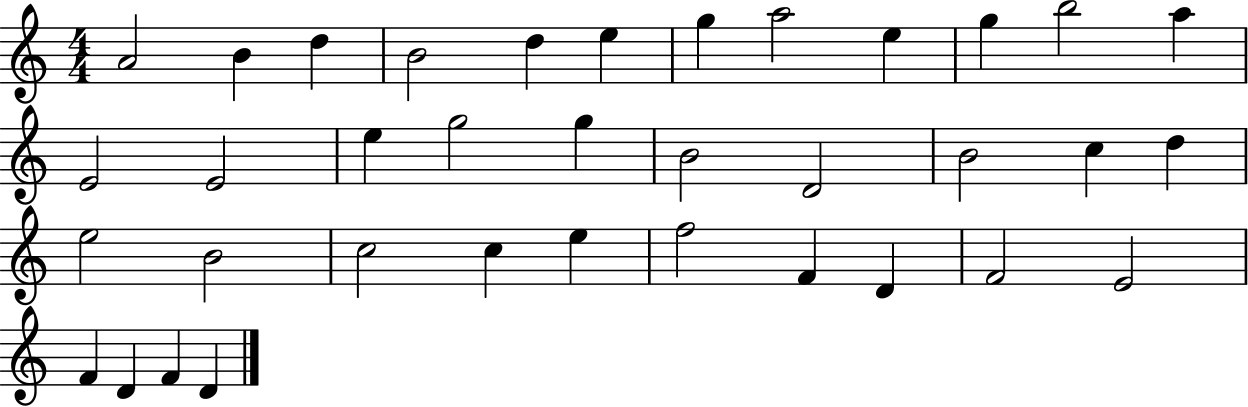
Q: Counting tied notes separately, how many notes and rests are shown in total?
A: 36